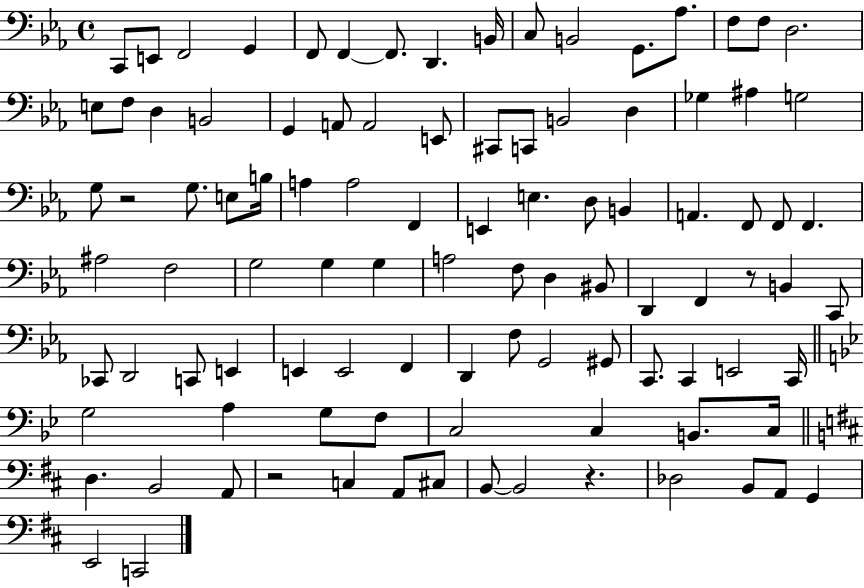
X:1
T:
M:C
L:1/8
K:Eb clef=bass
C,, =E,, F,,4 G,,2 | F,, F,,2- F,,3/2 D,,3 =B,,/2 | C, =B,,4 G,,3/2 A,3/2 | F, F, D,6 |
=E, F, D,2 =B,,4 | G,,2 =A,, =A,,4 =E,, | ^C,, =C,, =B,,4 D,2 | _G,2 ^A,2 =G,4 |
G, z4 G,3/2 =E, =B,/2 | =A,2 =A,4 F,,2 | =E,,2 =E,3 D, =B,,2 | =A,,3 F,, F,, F,,3 |
^A,4 F,4 | G,4 G,2 G,2 | =A,4 F, D,2 ^B,, | D,,2 F,,2 z =B,,2 C,, |
_C,, D,,4 =C,, =E,,2 | =E,,2 =E,,4 F,,2 | D,,2 F, G,,4 ^G,, | C,,3/2 C,,2 =E,,4 C,,/2 ||
K:Bb clef=bass
G,4 A,2 G, F, | C,4 C,2 =B,,3/2 C,/2 ||
K:D clef=bass
D,3 B,,4 A,, | z4 =C,2 A,, ^C, | B,,- B,,4 z3 | _D,4 B,, A,, G,,2 |
E,,4 =C,,4 |]